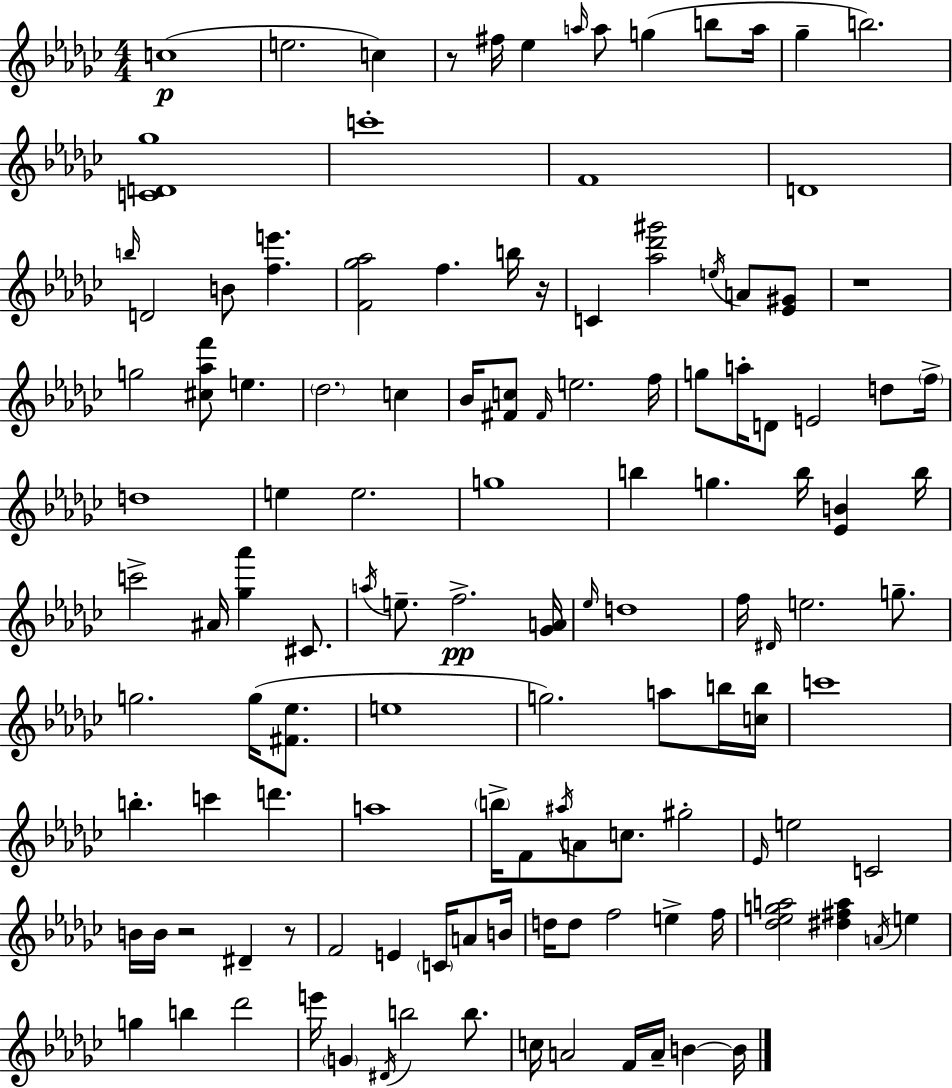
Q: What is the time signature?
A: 4/4